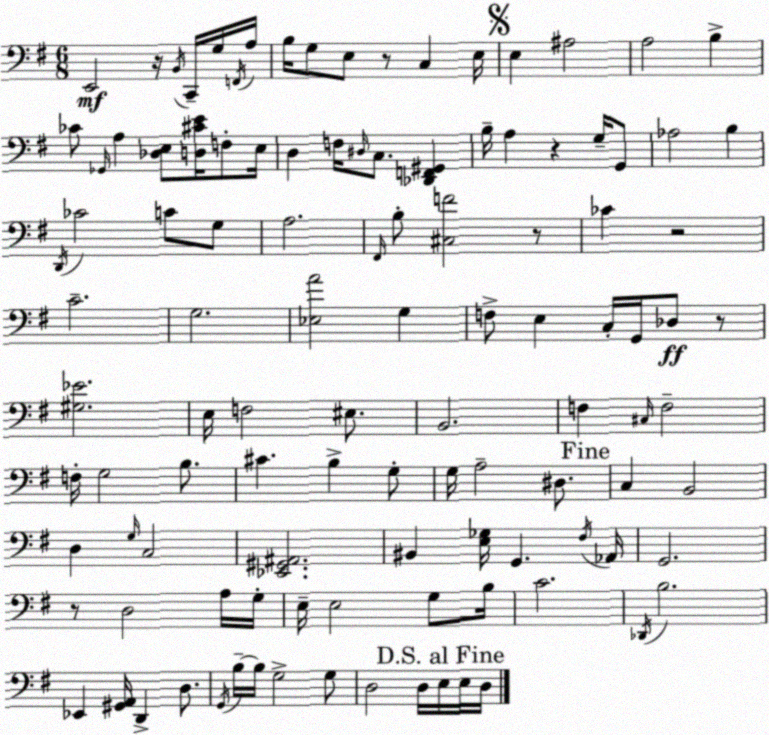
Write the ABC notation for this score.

X:1
T:
M:6/8
L:1/8
K:Em clef=bass
!mf!E,,4 z/2 {/B,,/2} !tenuto!C,,/2 G,/2 {/=F,,/2} A,/2 | B,/2 G, E, z C,2 E,/2 !segno!| E,2 ^A,4 | A,4 !accent!B,2 |
_C {_G,,/2} A,2 [_D,E,] [=D,^CE]/2 .=F, E,/2 | D,2 =F,/2 {^D,/2} C,3/2 [_D,,=F,,^G,,]2 | !tenuto!B,/2 A,2 z2 !tenuto!G,/2 G,, | _A,4 B,2 |
{/D,,/2} _C4 =C G, | A,6 | {F,,/2} .B, [^C,=F]4 z | _C2 z4 |
!tenuto!C6 | G,6 | [_E,A]4 G,2 | !accent!=F, E,2 .C,/2 G,,/2 !ff!_D, z |
[^G,_E]6 | E,/2 =F,4 ^E,3/2 | B,,6 | =F,2 {^C,/2} !tenuto!=F,4 |
.=F,/2 G,4 B,3/2 | ^C3 !accent!B,2 .G, | G,/2 !tenuto!A,4 ^D,3/2 "^Fine"| C,2 B,,4 |
D,2 {G,/2} C,4 | [_E,,^G,,^A,,]6 | ^B,,2 [E,_G,]/2 =G,,3 {/F,/2} _A,,/2 | G,,6 |
z D,4 A,/2 .G,/2 | !tenuto!E,/2 E,4 G, B,/2 | C6 | {/_D,,/2} B,6 |
_E,,2 [^G,,A,,]/2 !accent!D,,2 D,3/2 | {/G,,/2} !tenuto!B,/2- B,/2 !accent!G,4 G, | D,4 D,/2 E,/2 E,/2 D,/2 "^D.S. al Fine"|]